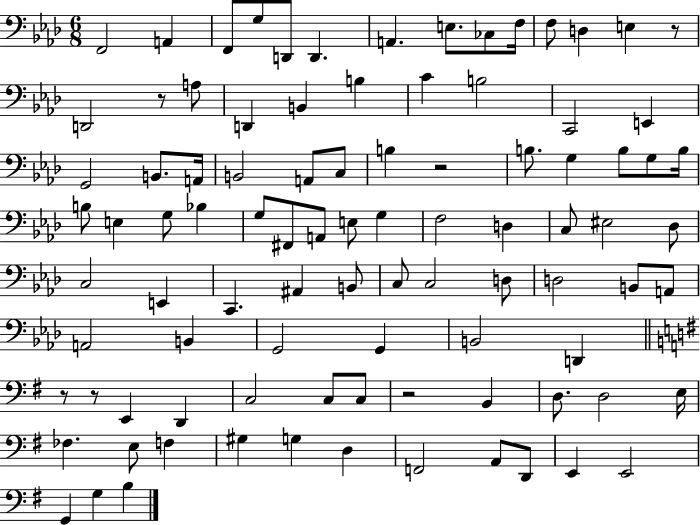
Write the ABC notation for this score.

X:1
T:
M:6/8
L:1/8
K:Ab clef=bass
F,,4 =A,,2 | F,, G, =D,, =D,,3 | =A,,3 =E,3/2 _C, F,/2 | F, =D,2 =E,2 z |
=D,,4 z =A, | =D,,2 =B,,2 =B,2 | C2 =B,4 | C,,4 =E,,2 |
G,,4 =B,,3/2 =A,,/2 | =B,,4 =A,, C, | =B,2 z4 | =B,3/2 G,2 =B, G, =B,/2 |
=B, =E,2 G, _B,2 | G, ^F,, =A,, =E, G,2 | F,4 =D,2 | C, ^E,4 D, |
C,4 =E,,2 | C,,3 ^A,,2 =B,, | C, C,4 =D, | =D,4 =B,, =A,, |
=A,,4 =B,,2 | G,,4 G,,2 | =B,,4 =D,,2 ||
K:Em clef=bass
z z E,,2 D,,2 | C,4 C, C, | z4 B,,2 | D,3/2 D,4 E,/2 |
_F,3 E, =F,2 | ^G,2 =G,2 D,2 | =F,,4 A,, D,, | E,,2 E,,4 |
G,,2 G,2 B,2 |]